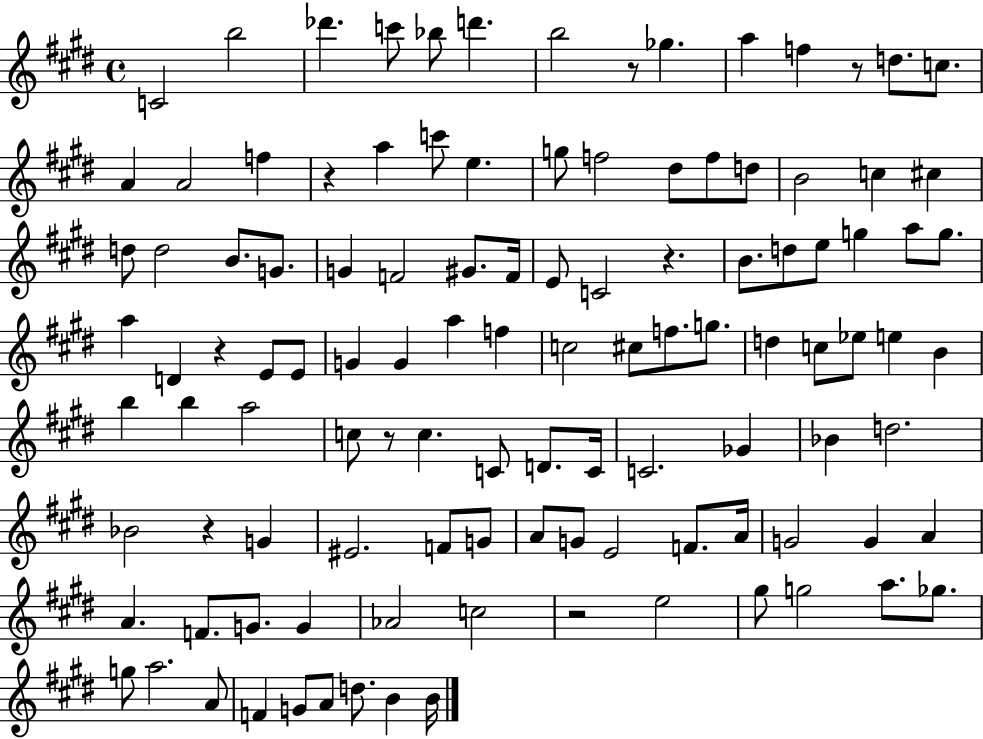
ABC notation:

X:1
T:
M:C
L:1/8
K:E
=C4 b4 | _d'3 =c' _b =d'3 | b4 z _g3 | a2 =f2 z =d3/2 =c3/2 |
A2 A4 =f2 | z2 a2 =c' e3 | =g =f4 d =f =d | B4 =c2 ^c2 |
=d =d4 B3/2 =G3/2 | =G2 =F4 ^G3/2 =F/2 | E =C4 z3 | B3/2 =d e =g2 a =g3/2 |
a2 =D2 z2 E E | =G2 =G2 a2 =f2 | =c4 ^c =f3/2 =g3/2 | =d2 =c _e =e2 B2 |
b2 b2 a4 | =c z =c3 =C =D3/2 =C/2 | =C6 _G2 | _B2 =d6 |
_B4 z2 =G2 | ^E6 =F =G | A =G E4 =F3/2 A/2 | =G4 =G2 A2 |
A3 =F3/2 =G3/2 =G2 | _A4 =c4 | z4 e4 | g =g4 a3/2 _g3/2 |
=g a6 A | =F2 =G A =d3/2 B2 B/2 |]